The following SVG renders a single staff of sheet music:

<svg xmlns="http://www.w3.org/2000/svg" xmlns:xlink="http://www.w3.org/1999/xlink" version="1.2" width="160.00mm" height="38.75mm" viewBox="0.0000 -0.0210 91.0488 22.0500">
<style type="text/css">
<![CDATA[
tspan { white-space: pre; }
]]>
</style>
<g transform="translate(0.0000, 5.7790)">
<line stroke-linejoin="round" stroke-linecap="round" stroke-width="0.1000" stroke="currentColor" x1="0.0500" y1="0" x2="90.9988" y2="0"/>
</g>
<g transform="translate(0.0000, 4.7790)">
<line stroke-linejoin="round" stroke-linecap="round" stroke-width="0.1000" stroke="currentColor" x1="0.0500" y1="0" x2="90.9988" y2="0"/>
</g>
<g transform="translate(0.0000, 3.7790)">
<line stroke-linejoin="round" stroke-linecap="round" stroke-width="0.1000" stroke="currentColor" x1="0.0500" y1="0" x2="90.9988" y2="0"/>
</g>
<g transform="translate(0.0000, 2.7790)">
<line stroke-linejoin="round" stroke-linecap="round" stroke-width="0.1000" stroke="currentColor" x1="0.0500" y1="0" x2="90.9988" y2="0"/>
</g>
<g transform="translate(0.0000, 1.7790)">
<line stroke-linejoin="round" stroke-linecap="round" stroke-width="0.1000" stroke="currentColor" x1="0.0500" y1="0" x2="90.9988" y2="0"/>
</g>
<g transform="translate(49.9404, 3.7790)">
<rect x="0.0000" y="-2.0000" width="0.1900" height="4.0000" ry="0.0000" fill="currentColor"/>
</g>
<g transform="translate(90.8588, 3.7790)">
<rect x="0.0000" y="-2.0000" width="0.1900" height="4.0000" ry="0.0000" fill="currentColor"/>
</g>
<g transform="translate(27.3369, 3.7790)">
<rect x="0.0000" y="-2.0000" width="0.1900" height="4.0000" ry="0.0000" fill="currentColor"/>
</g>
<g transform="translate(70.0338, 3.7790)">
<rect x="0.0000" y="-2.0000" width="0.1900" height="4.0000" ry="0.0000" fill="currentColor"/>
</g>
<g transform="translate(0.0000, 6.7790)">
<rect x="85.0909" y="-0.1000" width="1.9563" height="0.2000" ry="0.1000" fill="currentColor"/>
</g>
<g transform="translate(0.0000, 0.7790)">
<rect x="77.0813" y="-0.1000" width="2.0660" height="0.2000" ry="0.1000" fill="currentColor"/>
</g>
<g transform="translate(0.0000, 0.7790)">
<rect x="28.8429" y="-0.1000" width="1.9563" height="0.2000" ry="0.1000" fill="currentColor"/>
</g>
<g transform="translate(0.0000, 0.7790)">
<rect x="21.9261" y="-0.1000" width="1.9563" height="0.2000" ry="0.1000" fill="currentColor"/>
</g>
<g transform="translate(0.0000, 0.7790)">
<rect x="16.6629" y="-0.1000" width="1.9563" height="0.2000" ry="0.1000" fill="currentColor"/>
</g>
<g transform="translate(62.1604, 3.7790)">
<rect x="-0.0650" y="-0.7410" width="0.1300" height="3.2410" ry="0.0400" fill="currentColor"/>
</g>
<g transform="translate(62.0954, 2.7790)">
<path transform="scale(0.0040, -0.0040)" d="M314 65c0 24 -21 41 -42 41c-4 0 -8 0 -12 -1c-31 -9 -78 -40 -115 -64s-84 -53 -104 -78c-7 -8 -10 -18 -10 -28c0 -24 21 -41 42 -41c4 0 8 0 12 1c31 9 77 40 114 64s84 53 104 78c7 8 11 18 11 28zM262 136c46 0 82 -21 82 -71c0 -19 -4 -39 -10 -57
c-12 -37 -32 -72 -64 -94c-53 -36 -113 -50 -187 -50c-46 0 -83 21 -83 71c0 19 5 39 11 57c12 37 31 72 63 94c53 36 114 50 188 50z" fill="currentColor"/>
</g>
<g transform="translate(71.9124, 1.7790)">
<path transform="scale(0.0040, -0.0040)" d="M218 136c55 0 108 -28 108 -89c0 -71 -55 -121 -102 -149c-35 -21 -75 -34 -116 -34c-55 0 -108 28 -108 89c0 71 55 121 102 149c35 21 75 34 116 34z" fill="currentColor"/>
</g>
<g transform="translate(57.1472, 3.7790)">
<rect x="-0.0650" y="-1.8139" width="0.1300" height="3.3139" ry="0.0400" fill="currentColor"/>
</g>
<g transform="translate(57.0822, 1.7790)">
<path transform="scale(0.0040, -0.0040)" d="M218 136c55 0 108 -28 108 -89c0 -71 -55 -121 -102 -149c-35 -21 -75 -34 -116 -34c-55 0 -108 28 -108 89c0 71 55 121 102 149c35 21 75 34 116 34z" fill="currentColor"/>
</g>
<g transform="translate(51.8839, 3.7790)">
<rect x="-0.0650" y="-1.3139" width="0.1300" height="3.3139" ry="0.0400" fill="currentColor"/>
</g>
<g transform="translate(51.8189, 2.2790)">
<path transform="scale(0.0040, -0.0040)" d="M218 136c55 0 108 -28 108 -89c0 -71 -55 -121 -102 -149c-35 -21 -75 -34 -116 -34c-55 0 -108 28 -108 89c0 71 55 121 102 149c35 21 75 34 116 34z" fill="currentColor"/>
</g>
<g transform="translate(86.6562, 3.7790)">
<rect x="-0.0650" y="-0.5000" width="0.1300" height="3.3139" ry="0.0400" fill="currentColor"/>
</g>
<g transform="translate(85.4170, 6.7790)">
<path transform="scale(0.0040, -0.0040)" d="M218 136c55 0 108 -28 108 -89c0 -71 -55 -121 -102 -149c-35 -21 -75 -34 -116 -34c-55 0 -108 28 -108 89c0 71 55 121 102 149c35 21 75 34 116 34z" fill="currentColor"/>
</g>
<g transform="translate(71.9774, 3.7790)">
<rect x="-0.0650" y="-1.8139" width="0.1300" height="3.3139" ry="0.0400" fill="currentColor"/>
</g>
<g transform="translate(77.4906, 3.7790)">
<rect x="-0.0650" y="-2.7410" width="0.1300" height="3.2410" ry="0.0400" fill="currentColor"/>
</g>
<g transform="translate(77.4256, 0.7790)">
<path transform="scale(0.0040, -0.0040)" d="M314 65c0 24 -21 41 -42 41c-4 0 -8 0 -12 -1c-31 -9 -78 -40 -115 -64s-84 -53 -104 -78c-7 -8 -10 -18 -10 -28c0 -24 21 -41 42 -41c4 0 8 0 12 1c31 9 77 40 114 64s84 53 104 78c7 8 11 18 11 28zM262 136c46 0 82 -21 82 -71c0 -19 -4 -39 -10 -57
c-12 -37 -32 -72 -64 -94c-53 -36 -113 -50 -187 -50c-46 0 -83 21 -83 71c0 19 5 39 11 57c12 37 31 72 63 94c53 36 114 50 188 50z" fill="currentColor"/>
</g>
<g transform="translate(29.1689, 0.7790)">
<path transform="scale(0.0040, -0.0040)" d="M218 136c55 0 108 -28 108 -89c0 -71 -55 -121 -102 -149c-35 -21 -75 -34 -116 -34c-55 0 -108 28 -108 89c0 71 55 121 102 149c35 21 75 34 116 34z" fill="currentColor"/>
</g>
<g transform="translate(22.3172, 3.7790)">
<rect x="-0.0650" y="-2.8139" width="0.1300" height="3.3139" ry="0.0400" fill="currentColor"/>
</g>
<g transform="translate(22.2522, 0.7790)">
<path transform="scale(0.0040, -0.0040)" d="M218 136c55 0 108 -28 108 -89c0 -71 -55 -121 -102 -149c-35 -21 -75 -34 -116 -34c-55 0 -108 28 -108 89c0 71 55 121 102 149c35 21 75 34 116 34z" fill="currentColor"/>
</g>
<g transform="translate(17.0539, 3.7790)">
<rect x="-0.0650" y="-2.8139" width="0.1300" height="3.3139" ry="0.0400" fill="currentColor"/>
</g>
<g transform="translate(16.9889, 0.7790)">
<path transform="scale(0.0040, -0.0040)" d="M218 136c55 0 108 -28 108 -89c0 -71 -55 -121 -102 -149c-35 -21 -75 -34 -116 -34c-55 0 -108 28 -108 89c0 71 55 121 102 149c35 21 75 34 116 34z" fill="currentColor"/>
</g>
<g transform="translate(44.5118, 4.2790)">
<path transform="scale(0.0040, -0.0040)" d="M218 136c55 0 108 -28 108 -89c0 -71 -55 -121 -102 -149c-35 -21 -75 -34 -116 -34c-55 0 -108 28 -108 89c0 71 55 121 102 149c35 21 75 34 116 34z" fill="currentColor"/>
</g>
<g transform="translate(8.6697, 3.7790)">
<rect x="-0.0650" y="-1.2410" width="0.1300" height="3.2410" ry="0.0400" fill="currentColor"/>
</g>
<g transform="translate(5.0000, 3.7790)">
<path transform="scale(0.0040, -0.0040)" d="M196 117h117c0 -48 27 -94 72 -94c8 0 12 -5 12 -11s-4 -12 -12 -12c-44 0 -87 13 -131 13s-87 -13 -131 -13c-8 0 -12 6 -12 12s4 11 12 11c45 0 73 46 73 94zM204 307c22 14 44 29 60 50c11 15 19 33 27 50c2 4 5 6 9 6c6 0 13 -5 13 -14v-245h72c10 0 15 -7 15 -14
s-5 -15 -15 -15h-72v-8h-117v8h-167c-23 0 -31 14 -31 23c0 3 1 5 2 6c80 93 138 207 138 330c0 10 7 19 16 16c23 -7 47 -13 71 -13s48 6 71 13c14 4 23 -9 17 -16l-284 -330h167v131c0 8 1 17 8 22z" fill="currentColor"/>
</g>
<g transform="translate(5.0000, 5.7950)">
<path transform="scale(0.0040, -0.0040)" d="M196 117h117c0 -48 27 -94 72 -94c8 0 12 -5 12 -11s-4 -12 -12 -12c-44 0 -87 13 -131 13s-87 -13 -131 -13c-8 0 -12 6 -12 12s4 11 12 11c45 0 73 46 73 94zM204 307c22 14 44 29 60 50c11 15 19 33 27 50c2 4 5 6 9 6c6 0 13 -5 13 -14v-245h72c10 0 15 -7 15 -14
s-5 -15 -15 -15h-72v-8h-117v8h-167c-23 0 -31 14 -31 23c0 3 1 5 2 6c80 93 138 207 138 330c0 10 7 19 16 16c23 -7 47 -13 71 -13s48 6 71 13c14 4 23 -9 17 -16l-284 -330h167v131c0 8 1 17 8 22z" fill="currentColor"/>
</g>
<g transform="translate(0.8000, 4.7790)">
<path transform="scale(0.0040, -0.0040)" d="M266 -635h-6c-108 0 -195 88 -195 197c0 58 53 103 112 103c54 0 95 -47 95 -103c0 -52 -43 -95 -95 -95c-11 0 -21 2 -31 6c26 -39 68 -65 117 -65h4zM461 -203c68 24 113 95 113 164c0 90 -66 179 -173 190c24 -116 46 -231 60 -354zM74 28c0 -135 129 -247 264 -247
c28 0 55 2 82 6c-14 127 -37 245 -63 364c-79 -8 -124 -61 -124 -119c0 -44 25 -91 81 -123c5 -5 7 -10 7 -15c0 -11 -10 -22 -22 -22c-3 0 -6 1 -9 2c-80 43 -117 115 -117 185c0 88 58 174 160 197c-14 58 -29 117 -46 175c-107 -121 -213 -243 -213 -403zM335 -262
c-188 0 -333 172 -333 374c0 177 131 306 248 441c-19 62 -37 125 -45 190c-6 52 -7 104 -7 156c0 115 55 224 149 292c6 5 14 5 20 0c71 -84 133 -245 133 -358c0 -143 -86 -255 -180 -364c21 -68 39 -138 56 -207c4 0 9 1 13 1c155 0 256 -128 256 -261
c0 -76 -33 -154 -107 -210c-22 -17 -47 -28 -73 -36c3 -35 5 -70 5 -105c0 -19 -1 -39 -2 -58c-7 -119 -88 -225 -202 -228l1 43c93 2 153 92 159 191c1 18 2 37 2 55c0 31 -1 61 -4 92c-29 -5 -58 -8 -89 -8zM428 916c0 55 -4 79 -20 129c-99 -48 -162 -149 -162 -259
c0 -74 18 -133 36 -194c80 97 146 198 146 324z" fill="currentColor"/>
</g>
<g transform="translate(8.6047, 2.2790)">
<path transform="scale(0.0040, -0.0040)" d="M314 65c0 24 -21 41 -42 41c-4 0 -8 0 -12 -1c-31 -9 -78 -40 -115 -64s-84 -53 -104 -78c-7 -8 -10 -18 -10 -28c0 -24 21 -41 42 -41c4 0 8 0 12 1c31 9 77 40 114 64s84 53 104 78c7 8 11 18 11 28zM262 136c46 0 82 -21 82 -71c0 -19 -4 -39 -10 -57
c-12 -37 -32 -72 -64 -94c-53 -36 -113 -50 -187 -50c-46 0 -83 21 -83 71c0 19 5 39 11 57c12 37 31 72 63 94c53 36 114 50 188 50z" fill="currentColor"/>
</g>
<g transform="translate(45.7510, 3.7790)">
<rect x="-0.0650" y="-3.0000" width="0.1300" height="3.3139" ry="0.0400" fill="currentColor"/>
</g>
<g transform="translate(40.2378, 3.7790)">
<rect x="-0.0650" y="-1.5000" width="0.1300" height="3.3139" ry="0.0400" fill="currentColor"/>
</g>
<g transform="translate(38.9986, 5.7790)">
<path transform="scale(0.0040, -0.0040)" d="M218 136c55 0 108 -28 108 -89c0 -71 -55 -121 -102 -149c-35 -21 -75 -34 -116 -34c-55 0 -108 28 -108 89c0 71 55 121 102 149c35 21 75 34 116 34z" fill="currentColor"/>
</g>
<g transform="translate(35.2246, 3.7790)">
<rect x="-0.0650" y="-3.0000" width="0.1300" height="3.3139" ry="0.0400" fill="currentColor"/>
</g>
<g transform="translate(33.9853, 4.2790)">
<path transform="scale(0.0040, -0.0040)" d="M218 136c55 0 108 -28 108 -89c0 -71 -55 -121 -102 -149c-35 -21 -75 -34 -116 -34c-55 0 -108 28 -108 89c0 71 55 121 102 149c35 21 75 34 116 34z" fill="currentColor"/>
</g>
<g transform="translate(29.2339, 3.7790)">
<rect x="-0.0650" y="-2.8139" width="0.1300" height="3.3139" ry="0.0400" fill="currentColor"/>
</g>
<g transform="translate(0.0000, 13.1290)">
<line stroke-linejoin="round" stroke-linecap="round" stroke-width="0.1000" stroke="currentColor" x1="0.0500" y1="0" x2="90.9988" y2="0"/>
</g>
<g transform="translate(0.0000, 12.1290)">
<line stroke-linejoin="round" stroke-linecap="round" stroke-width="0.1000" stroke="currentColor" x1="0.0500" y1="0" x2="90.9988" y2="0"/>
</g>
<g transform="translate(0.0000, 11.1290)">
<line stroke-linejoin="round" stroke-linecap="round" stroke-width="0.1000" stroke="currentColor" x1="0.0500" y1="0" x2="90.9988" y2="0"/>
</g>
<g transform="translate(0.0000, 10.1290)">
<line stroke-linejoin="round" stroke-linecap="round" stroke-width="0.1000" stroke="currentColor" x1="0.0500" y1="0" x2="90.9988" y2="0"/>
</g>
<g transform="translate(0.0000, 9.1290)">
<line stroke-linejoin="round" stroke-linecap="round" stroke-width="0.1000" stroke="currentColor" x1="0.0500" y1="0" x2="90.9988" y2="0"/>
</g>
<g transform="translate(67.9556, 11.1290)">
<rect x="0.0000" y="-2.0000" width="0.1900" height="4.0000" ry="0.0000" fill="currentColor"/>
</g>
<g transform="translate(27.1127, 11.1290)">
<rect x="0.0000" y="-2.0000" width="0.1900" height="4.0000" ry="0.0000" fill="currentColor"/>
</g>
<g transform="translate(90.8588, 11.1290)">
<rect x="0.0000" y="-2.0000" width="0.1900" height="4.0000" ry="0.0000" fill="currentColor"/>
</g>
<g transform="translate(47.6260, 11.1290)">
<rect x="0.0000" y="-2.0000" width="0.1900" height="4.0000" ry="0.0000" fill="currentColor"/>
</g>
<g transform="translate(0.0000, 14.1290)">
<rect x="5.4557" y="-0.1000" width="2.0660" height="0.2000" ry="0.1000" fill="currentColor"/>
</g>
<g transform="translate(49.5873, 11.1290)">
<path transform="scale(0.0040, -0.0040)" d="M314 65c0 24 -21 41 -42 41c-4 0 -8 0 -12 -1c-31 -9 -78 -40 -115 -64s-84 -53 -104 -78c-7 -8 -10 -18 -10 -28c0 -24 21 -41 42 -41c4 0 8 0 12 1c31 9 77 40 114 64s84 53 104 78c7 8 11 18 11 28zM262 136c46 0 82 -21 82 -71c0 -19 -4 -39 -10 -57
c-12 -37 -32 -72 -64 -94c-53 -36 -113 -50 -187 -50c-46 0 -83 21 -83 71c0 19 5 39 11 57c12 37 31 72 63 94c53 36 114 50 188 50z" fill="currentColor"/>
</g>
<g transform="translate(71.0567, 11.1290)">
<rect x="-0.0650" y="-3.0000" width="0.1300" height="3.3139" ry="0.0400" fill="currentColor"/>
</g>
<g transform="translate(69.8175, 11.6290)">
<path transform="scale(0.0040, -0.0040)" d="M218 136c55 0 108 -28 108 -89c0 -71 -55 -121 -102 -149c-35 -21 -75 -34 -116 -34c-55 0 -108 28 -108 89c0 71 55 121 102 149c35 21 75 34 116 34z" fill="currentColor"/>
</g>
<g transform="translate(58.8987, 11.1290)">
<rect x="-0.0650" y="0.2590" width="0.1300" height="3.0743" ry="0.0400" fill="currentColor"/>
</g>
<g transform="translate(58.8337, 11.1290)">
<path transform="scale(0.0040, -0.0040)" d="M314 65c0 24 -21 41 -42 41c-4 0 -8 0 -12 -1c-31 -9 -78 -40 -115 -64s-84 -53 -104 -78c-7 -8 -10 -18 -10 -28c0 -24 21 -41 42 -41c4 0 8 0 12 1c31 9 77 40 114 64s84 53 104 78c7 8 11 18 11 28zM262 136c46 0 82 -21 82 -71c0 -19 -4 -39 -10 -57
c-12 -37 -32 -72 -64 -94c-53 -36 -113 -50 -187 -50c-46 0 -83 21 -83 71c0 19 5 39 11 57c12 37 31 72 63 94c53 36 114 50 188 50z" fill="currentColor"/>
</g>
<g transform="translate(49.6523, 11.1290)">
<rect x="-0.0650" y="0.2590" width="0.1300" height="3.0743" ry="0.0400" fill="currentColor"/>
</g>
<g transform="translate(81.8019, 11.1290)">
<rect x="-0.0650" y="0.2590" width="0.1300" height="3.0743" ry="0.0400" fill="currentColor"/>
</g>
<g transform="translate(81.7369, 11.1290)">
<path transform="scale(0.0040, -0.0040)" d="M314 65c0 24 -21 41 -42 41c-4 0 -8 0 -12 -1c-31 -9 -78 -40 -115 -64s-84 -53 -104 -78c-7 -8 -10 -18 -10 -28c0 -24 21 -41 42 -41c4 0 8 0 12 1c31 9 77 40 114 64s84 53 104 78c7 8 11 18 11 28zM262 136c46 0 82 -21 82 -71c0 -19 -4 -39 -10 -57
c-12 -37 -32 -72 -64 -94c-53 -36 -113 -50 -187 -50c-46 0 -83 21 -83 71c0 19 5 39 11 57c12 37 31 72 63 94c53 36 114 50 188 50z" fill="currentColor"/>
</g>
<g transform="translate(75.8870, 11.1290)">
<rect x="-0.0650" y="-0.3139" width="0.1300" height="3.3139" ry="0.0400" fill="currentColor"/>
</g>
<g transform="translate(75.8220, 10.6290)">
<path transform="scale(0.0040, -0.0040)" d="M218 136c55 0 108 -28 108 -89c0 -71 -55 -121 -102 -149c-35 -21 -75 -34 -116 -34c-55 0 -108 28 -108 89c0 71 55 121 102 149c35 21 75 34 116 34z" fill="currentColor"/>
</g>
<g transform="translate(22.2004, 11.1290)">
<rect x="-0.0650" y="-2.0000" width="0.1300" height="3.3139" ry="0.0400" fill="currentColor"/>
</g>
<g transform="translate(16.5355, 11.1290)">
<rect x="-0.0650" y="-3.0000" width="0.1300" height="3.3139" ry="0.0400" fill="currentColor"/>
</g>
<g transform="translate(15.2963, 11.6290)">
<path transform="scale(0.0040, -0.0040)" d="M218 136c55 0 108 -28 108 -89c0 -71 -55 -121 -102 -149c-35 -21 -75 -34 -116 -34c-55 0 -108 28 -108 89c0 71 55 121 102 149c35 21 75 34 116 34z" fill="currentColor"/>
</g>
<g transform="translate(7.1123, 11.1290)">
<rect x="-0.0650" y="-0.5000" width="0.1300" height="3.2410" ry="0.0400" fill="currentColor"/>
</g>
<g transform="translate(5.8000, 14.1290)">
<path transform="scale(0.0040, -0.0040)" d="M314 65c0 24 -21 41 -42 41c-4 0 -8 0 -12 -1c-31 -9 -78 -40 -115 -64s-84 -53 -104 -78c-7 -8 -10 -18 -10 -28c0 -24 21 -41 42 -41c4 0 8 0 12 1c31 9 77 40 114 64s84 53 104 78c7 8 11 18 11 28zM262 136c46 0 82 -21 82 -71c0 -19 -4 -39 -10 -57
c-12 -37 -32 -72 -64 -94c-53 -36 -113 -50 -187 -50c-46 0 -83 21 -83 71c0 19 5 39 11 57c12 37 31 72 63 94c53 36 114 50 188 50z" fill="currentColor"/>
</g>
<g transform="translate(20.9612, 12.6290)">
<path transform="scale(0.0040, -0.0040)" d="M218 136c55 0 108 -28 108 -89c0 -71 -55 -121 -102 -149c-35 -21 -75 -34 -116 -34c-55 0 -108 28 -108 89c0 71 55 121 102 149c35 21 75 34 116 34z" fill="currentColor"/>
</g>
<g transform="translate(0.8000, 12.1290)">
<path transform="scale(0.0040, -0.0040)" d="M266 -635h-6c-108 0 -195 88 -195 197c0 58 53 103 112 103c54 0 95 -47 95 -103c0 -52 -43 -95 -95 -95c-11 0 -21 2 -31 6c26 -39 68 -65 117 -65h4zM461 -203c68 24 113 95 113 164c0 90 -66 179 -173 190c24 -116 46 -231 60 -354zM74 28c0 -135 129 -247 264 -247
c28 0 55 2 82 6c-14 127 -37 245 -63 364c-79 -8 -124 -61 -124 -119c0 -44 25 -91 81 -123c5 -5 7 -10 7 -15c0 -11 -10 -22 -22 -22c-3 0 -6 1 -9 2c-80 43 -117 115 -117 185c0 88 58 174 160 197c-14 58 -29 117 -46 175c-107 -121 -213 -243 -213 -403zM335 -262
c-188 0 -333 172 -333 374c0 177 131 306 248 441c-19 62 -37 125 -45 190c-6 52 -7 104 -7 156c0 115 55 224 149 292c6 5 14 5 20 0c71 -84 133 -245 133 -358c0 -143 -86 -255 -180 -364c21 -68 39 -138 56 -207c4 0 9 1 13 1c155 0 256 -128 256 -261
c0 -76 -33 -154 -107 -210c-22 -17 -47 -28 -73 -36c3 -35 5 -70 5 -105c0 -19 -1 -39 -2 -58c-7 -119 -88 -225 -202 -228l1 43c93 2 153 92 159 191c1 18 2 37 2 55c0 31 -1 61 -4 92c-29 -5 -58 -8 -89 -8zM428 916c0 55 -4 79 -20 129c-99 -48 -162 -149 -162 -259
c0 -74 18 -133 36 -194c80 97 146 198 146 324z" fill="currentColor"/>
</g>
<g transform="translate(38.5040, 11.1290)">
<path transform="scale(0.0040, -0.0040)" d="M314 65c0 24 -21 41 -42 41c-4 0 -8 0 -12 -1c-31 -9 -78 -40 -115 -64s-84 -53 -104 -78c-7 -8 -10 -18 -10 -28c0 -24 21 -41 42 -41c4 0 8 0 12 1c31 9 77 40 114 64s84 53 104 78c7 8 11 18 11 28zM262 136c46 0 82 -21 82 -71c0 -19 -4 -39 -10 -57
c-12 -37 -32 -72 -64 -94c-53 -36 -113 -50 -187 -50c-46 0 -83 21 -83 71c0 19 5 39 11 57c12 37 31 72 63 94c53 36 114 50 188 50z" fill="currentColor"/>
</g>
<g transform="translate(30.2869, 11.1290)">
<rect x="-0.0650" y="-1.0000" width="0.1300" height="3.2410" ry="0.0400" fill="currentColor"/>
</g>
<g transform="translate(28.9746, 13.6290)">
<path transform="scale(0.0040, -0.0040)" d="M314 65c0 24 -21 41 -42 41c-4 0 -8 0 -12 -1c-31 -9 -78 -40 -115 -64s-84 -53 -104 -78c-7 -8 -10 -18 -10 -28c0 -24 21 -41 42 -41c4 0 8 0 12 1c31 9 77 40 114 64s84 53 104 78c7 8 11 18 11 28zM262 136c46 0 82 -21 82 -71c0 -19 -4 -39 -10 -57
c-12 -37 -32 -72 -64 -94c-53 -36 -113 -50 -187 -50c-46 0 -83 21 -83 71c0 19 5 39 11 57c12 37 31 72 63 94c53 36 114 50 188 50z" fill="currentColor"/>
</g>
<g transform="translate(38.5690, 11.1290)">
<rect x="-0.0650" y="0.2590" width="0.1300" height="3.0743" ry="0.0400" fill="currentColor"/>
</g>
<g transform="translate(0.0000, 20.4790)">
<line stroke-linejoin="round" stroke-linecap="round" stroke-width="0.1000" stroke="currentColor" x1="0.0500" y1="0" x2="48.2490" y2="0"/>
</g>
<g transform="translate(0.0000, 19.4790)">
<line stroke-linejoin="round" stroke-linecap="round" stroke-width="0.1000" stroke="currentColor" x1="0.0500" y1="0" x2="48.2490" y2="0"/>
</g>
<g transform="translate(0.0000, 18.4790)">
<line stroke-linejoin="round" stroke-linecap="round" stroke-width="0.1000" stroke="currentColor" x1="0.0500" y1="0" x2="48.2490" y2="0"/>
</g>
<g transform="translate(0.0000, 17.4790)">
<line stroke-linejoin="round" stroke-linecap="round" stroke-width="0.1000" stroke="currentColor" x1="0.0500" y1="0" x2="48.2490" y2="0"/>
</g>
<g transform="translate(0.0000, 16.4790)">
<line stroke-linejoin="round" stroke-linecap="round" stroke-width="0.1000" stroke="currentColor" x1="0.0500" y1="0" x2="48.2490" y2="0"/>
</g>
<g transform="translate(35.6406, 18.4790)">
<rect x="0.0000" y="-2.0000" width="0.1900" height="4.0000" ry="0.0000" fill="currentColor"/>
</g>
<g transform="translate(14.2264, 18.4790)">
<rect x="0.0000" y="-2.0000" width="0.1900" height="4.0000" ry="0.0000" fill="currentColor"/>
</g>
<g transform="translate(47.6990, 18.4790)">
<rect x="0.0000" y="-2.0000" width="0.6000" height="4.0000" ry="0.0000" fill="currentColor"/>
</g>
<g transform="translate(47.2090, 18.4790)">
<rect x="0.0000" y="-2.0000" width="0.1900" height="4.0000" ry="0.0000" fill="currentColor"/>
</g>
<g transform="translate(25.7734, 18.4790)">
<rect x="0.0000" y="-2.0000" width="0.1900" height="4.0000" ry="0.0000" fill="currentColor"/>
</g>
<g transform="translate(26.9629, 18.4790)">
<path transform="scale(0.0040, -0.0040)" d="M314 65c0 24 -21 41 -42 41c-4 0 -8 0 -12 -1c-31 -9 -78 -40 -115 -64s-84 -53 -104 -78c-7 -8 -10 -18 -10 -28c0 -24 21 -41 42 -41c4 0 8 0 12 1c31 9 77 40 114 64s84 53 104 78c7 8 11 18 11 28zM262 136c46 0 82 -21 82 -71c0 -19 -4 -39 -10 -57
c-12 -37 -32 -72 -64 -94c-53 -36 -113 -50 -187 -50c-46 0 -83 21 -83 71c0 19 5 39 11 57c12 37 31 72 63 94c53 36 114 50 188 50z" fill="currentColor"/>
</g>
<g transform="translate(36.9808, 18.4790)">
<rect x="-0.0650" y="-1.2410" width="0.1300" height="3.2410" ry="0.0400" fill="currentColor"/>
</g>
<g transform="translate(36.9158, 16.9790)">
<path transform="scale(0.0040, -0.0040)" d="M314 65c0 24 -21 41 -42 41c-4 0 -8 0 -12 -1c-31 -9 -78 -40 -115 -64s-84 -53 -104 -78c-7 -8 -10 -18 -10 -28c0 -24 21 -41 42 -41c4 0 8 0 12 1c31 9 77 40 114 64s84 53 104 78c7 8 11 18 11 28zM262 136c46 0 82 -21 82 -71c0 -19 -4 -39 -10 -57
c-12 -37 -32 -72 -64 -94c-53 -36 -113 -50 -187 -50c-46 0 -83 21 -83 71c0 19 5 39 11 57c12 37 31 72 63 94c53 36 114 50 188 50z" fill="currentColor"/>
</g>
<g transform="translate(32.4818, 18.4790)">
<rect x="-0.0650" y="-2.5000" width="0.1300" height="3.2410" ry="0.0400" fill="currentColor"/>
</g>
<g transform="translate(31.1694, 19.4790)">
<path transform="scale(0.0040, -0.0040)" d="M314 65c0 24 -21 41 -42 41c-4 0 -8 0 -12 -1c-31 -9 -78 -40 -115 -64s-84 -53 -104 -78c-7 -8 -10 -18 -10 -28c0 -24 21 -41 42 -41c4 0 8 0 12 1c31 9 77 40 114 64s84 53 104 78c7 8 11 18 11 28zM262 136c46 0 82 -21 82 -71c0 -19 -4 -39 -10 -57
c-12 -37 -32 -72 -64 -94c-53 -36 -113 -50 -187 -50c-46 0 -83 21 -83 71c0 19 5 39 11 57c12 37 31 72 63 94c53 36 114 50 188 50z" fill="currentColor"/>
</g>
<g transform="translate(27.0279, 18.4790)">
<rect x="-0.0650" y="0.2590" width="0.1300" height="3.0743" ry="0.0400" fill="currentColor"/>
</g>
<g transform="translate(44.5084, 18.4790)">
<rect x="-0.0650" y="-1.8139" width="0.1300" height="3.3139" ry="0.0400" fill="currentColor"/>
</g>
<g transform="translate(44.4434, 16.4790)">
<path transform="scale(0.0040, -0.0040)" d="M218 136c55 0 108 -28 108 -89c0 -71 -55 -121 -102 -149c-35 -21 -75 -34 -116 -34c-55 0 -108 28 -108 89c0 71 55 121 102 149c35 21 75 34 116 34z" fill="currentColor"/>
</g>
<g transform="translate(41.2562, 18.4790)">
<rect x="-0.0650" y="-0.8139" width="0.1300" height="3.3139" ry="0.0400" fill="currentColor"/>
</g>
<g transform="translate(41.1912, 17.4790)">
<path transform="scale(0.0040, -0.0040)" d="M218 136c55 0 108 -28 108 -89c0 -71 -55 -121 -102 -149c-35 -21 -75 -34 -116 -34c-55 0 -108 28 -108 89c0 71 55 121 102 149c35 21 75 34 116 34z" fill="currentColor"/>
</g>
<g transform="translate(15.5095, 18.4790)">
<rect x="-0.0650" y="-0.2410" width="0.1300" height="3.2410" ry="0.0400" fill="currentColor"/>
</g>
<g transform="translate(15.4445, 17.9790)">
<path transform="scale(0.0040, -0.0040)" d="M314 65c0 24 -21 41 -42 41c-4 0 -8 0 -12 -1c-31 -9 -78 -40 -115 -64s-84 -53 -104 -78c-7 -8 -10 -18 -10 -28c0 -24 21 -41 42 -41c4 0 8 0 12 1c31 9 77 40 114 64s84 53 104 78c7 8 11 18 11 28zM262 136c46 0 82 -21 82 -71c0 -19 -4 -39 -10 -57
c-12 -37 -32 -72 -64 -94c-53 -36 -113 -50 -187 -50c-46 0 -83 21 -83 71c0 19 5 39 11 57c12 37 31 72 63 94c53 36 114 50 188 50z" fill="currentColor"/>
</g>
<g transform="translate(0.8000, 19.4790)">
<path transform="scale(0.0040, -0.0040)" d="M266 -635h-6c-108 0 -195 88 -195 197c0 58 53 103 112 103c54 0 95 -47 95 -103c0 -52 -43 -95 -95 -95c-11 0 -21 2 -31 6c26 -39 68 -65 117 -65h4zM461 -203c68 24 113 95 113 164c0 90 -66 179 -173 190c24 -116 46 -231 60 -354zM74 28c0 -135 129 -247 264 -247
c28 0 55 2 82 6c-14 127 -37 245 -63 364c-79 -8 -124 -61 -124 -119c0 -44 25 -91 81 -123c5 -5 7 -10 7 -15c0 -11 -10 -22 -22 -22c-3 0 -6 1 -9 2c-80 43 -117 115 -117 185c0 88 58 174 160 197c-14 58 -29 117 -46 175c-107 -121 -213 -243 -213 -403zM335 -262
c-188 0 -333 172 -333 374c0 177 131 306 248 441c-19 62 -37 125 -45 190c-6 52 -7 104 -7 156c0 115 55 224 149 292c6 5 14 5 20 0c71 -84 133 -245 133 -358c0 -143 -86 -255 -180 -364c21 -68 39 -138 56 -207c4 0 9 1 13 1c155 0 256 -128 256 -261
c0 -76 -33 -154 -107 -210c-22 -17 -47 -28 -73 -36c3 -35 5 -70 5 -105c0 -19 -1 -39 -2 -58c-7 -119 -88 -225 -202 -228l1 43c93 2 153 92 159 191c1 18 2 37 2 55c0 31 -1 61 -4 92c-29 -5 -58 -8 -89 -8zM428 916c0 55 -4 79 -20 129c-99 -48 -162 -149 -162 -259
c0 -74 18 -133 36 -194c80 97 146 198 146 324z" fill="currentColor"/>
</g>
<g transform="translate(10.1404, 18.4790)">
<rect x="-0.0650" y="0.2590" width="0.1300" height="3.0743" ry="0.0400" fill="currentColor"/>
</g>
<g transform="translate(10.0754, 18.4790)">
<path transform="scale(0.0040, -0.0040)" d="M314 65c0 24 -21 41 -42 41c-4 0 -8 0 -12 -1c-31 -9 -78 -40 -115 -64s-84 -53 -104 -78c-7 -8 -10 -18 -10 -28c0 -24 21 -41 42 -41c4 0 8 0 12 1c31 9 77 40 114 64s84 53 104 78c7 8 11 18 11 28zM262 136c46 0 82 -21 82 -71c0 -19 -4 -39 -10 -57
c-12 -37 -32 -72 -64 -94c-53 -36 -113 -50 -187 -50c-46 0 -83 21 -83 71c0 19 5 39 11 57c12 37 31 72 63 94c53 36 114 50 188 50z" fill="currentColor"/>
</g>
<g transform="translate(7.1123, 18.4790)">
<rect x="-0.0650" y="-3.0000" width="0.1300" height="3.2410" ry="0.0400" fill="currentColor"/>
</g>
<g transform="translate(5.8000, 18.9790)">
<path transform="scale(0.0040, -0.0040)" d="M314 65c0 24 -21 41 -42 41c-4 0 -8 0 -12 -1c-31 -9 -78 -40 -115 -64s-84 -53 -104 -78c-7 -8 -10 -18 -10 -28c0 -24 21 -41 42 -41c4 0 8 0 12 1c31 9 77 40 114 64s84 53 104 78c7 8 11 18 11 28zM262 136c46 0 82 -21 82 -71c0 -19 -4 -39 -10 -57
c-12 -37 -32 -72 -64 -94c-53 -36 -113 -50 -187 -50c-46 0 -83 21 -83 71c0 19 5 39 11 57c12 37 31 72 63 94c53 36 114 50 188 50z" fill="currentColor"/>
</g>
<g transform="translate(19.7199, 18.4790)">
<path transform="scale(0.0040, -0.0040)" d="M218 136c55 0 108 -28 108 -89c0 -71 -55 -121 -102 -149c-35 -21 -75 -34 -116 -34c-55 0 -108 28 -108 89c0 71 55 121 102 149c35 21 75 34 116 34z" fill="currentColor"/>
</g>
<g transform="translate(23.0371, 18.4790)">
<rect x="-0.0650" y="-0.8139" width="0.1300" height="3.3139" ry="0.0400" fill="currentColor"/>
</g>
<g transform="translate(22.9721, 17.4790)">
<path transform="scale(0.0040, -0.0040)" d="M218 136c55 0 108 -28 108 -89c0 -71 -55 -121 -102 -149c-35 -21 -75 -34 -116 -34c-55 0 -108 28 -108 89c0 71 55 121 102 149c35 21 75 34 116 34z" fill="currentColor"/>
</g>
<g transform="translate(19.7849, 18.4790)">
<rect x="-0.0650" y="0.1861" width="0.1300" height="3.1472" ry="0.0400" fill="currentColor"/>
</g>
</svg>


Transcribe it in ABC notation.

X:1
T:
M:4/4
L:1/8
K:C
e4 a2 a2 | a2 A2 E2 A2 | e2 f2 d4 | f2 a4 C2 |
C4 A2 F2 | D4 B4 | B4 B4 | A2 c2 B4 |
A4 B4 | c4 B2 d2 | B4 G4 | e4 d2 f2 |]